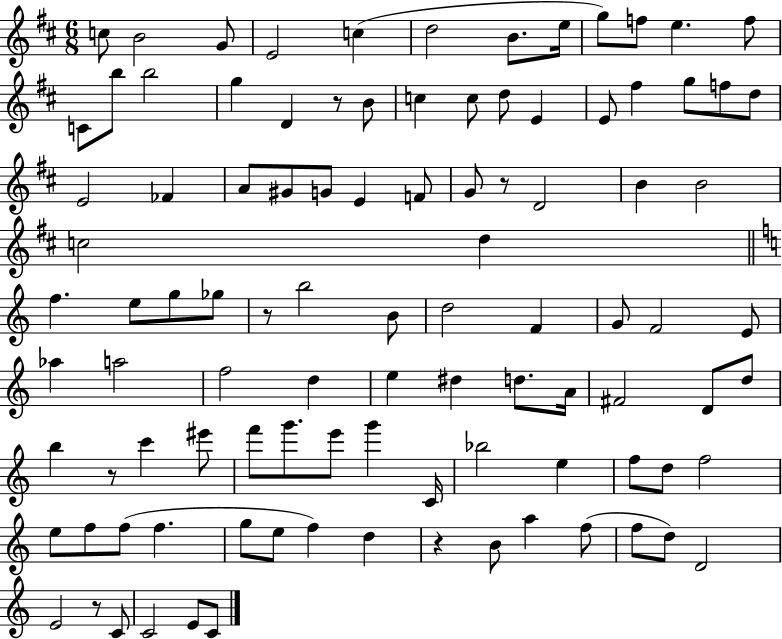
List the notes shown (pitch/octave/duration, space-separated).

C5/e B4/h G4/e E4/h C5/q D5/h B4/e. E5/s G5/e F5/e E5/q. F5/e C4/e B5/e B5/h G5/q D4/q R/e B4/e C5/q C5/e D5/e E4/q E4/e F#5/q G5/e F5/e D5/e E4/h Fb4/q A4/e G#4/e G4/e E4/q F4/e G4/e R/e D4/h B4/q B4/h C5/h D5/q F5/q. E5/e G5/e Gb5/e R/e B5/h B4/e D5/h F4/q G4/e F4/h E4/e Ab5/q A5/h F5/h D5/q E5/q D#5/q D5/e. A4/s F#4/h D4/e D5/e B5/q R/e C6/q E#6/e F6/e G6/e. E6/e G6/q C4/s Bb5/h E5/q F5/e D5/e F5/h E5/e F5/e F5/e F5/q. G5/e E5/e F5/q D5/q R/q B4/e A5/q F5/e F5/e D5/e D4/h E4/h R/e C4/e C4/h E4/e C4/e